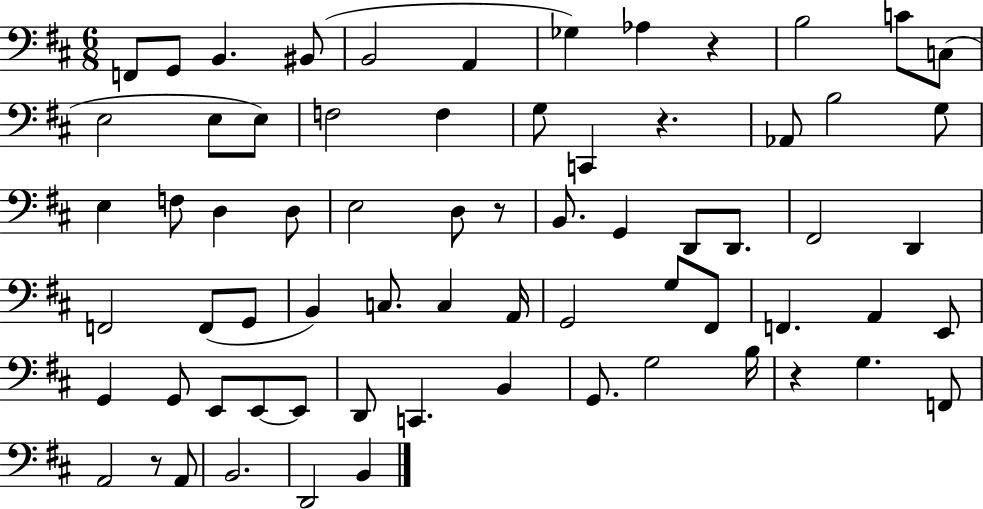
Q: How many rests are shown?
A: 5